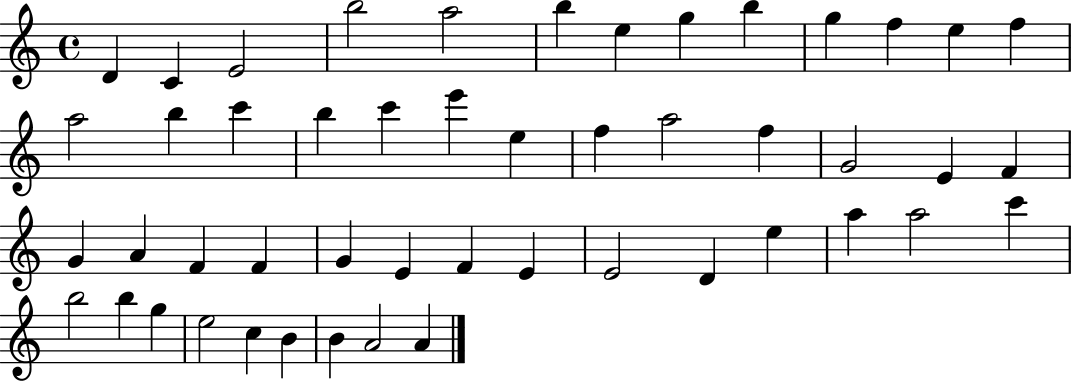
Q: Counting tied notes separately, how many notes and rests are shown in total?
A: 49